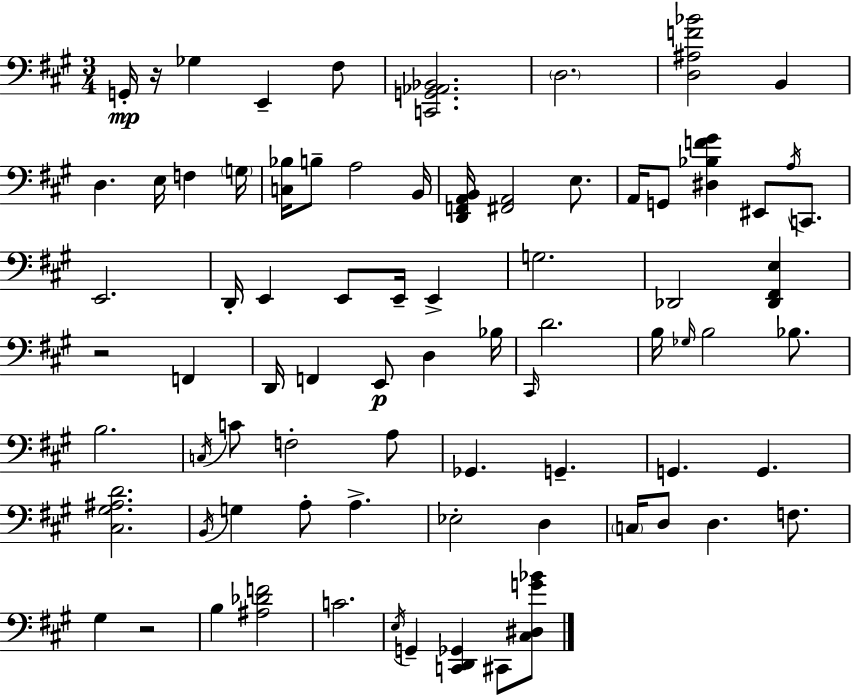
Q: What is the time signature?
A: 3/4